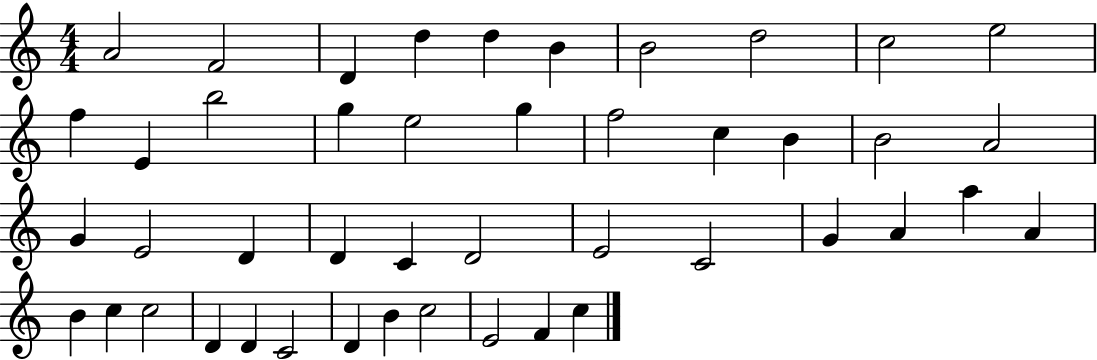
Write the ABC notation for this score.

X:1
T:
M:4/4
L:1/8
K:C
A4 F4 | D2 d2 d2 B2 | B4 d4 | c4 e4 |
f2 E2 b4 | g2 e4 g2 | f4 c2 B2 | B4 A4 |
G2 E4 D2 | D2 C2 D4 | E4 C4 | G2 A2 a2 A2 |
B2 c2 c4 | D2 D2 C4 | D2 B2 c4 | E4 F2 c2 |]